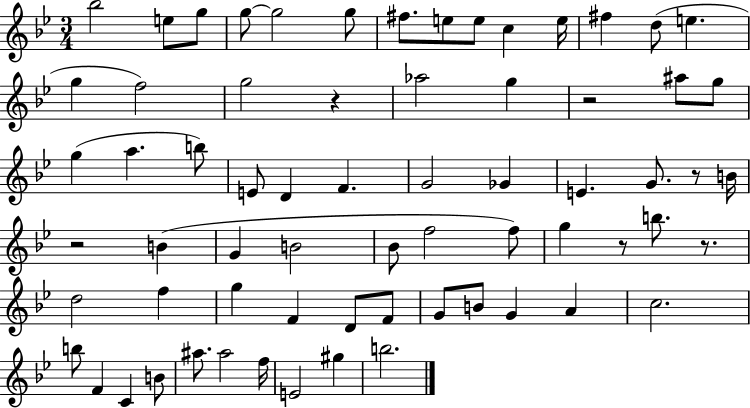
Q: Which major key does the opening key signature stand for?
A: Bb major